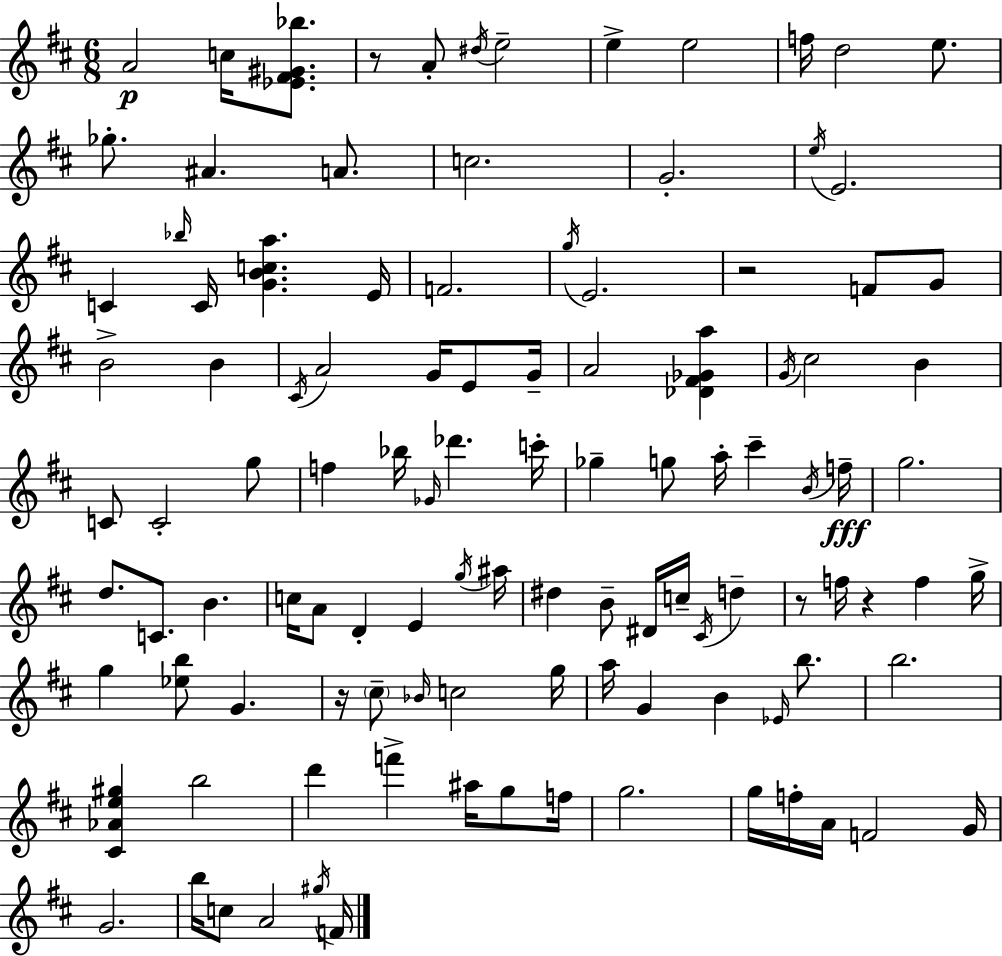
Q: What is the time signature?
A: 6/8